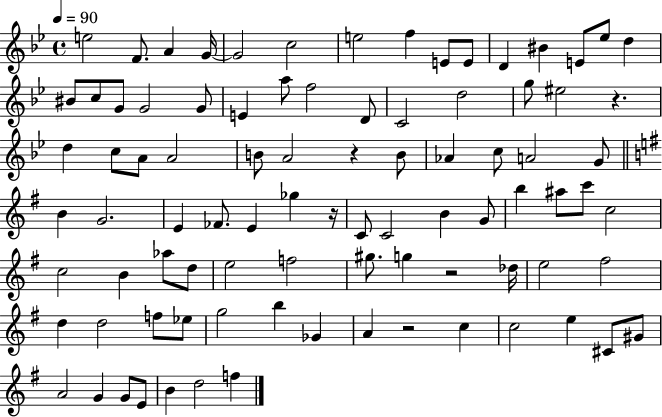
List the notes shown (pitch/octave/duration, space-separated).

E5/h F4/e. A4/q G4/s G4/h C5/h E5/h F5/q E4/e E4/e D4/q B#4/q E4/e Eb5/e D5/q B#4/e C5/e G4/e G4/h G4/e E4/q A5/e F5/h D4/e C4/h D5/h G5/e E#5/h R/q. D5/q C5/e A4/e A4/h B4/e A4/h R/q B4/e Ab4/q C5/e A4/h G4/e B4/q G4/h. E4/q Fb4/e. E4/q Gb5/q R/s C4/e C4/h B4/q G4/e B5/q A#5/e C6/e C5/h C5/h B4/q Ab5/e D5/e E5/h F5/h G#5/e. G5/q R/h Db5/s E5/h F#5/h D5/q D5/h F5/e Eb5/e G5/h B5/q Gb4/q A4/q R/h C5/q C5/h E5/q C#4/e G#4/e A4/h G4/q G4/e E4/e B4/q D5/h F5/q